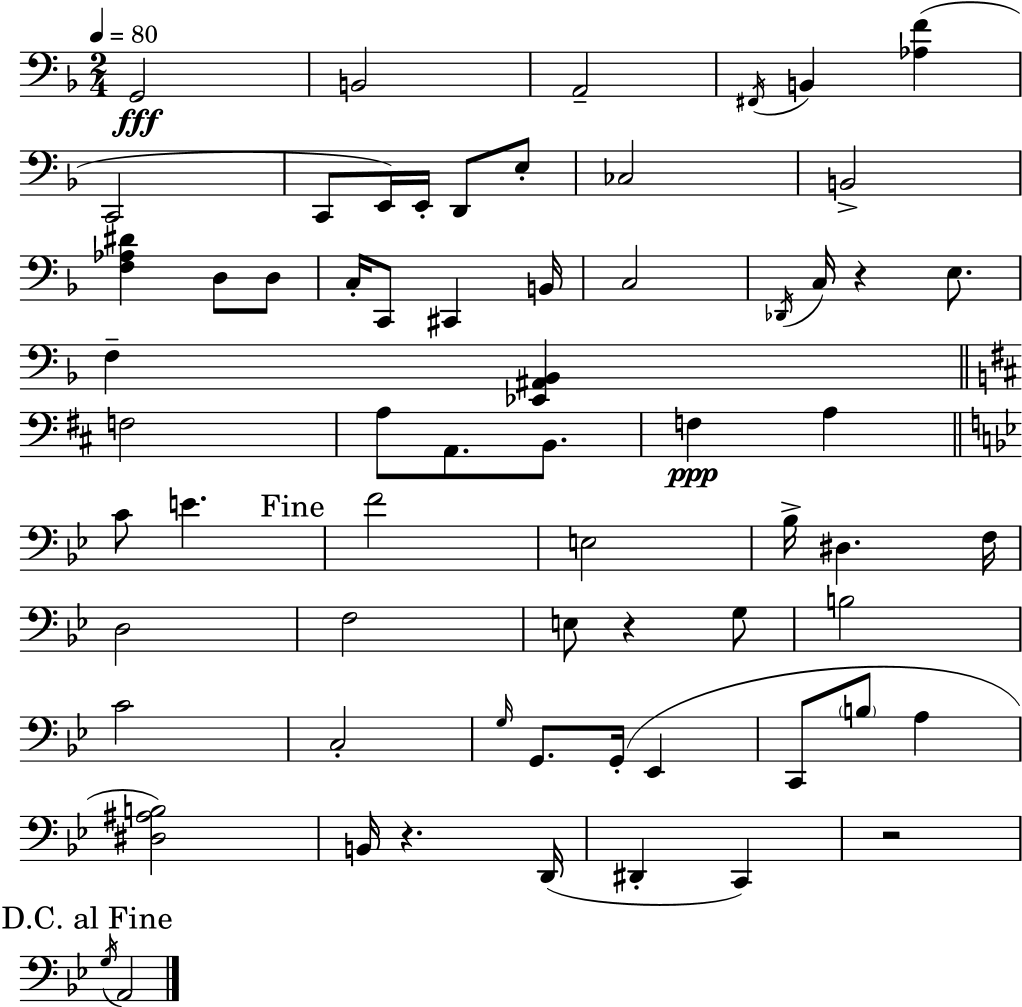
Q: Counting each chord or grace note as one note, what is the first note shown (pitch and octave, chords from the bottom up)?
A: G2